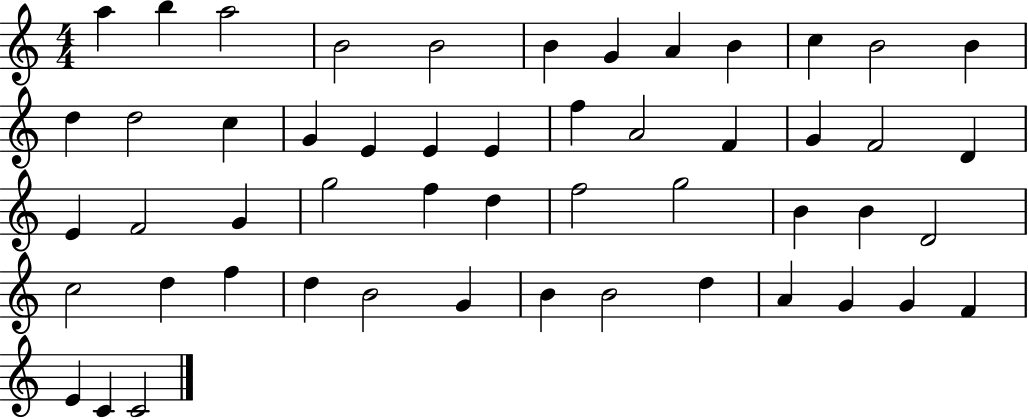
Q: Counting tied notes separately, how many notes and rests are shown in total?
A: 52